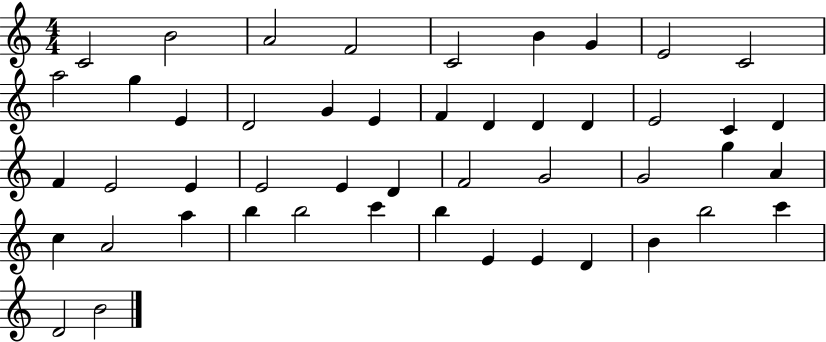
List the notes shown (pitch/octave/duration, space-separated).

C4/h B4/h A4/h F4/h C4/h B4/q G4/q E4/h C4/h A5/h G5/q E4/q D4/h G4/q E4/q F4/q D4/q D4/q D4/q E4/h C4/q D4/q F4/q E4/h E4/q E4/h E4/q D4/q F4/h G4/h G4/h G5/q A4/q C5/q A4/h A5/q B5/q B5/h C6/q B5/q E4/q E4/q D4/q B4/q B5/h C6/q D4/h B4/h